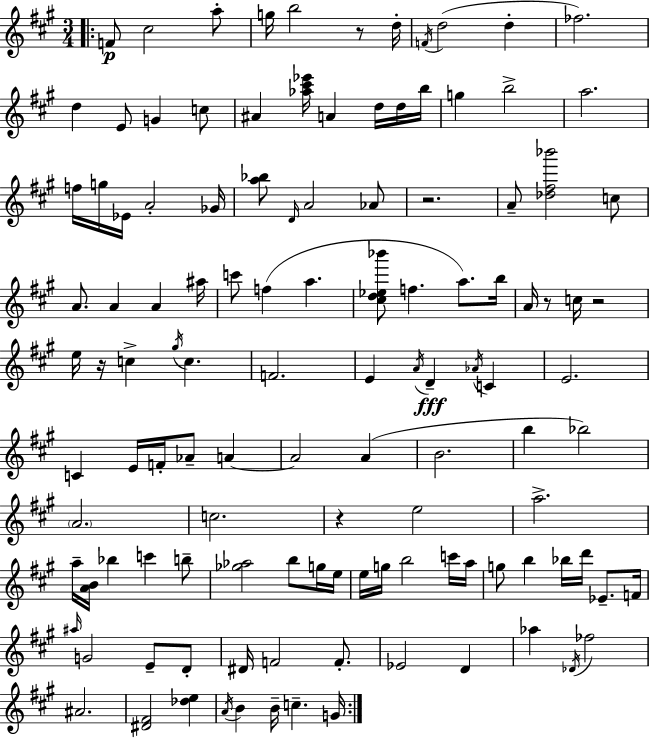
F4/e C#5/h A5/e G5/s B5/h R/e D5/s {F4/s} D5/h D5/q Fb5/h. D5/q E4/e G4/q C5/e A#4/q [Ab5,C#6,Eb6]/s A4/q D5/s D5/s B5/s G5/q B5/h A5/h. F5/s G5/s Eb4/s A4/h Gb4/s [A5,Bb5]/e {D4/s} A4/h Ab4/e R/h. A4/e [Db5,F#5,Bb6]/h C5/e A4/e. A4/q A4/q A#5/s C6/e F5/q A5/q. [C#5,D5,Eb5,Bb6]/e F5/q. A5/e. B5/s A4/s R/e C5/s R/h E5/s R/s C5/q {G#5/s} C5/q. F4/h. E4/q {A4/s} D4/q {Ab4/s} C4/q E4/h. C4/q E4/s F4/s Ab4/e A4/q A4/h A4/q B4/h. B5/q Bb5/h A4/h. C5/h. R/q E5/h A5/h. A5/s [A4,B4]/s Bb5/q C6/q B5/e [Gb5,Ab5]/h B5/e G5/s E5/s E5/s G5/s B5/h C6/s A5/s G5/e B5/q Bb5/s D6/s Eb4/e. F4/s {A#5/s} G4/h E4/e D4/e D#4/s F4/h F4/e. Eb4/h D4/q Ab5/q {Db4/s} Fb5/h A#4/h. [D#4,F#4]/h [Db5,E5]/q {A4/s} B4/q B4/s C5/q. G4/s